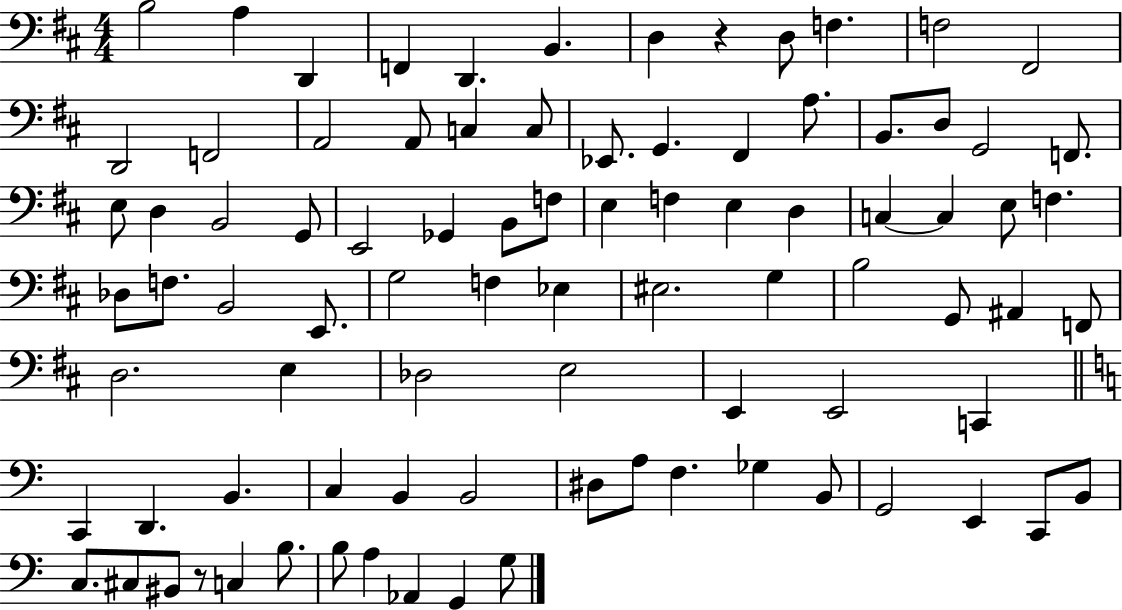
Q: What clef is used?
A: bass